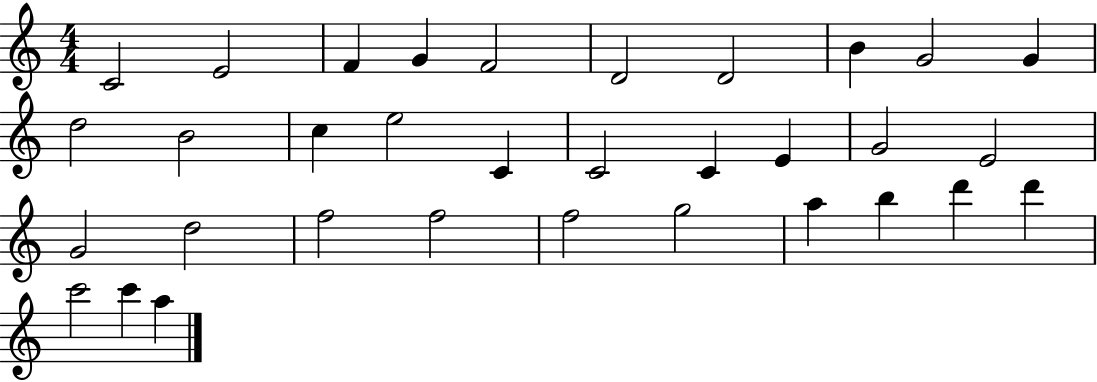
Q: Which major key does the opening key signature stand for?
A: C major